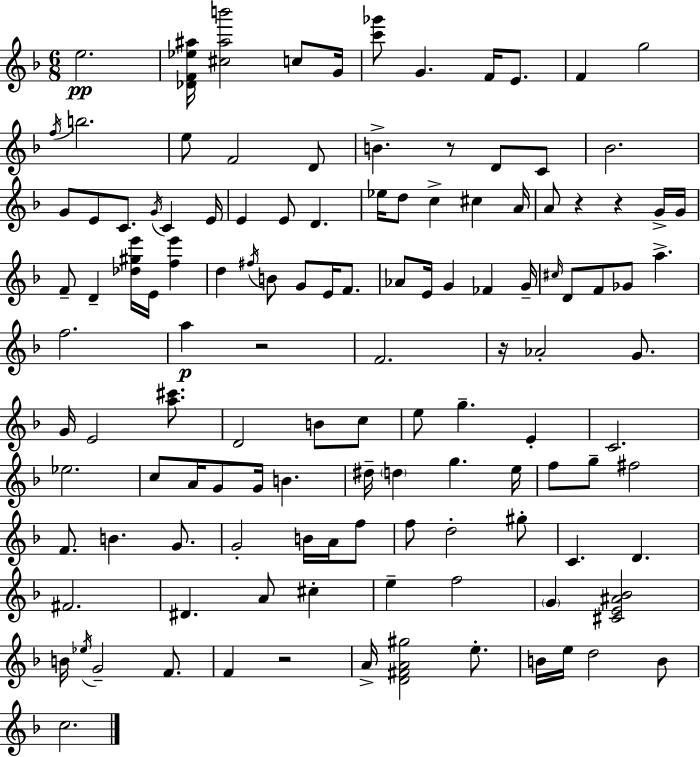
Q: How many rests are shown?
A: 6